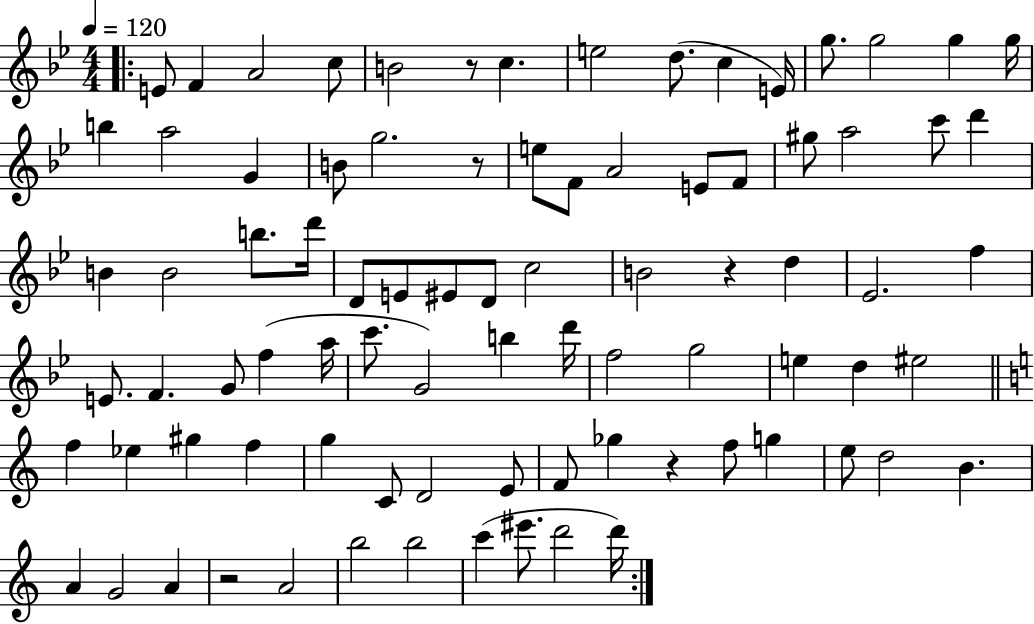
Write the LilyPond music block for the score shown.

{
  \clef treble
  \numericTimeSignature
  \time 4/4
  \key bes \major
  \tempo 4 = 120
  \repeat volta 2 { \bar ".|:" e'8 f'4 a'2 c''8 | b'2 r8 c''4. | e''2 d''8.( c''4 e'16) | g''8. g''2 g''4 g''16 | \break b''4 a''2 g'4 | b'8 g''2. r8 | e''8 f'8 a'2 e'8 f'8 | gis''8 a''2 c'''8 d'''4 | \break b'4 b'2 b''8. d'''16 | d'8 e'8 eis'8 d'8 c''2 | b'2 r4 d''4 | ees'2. f''4 | \break e'8. f'4. g'8 f''4( a''16 | c'''8. g'2) b''4 d'''16 | f''2 g''2 | e''4 d''4 eis''2 | \break \bar "||" \break \key a \minor f''4 ees''4 gis''4 f''4 | g''4 c'8 d'2 e'8 | f'8 ges''4 r4 f''8 g''4 | e''8 d''2 b'4. | \break a'4 g'2 a'4 | r2 a'2 | b''2 b''2 | c'''4( eis'''8. d'''2 d'''16) | \break }
}